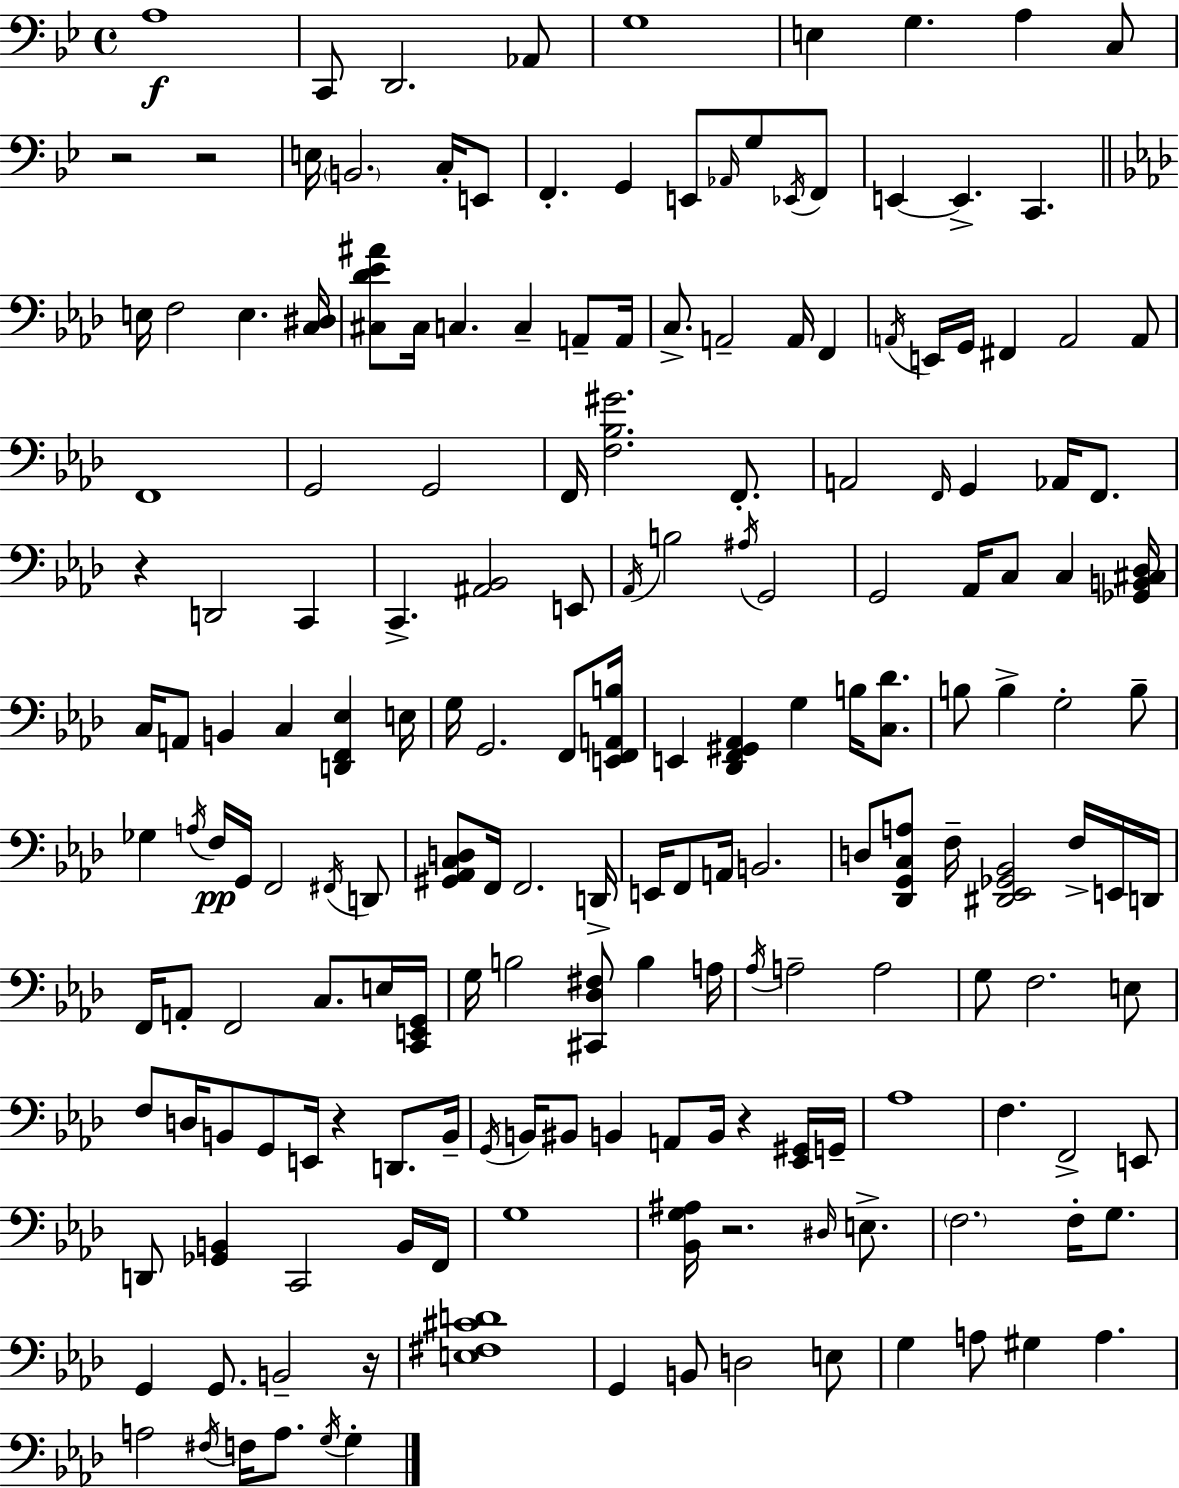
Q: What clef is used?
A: bass